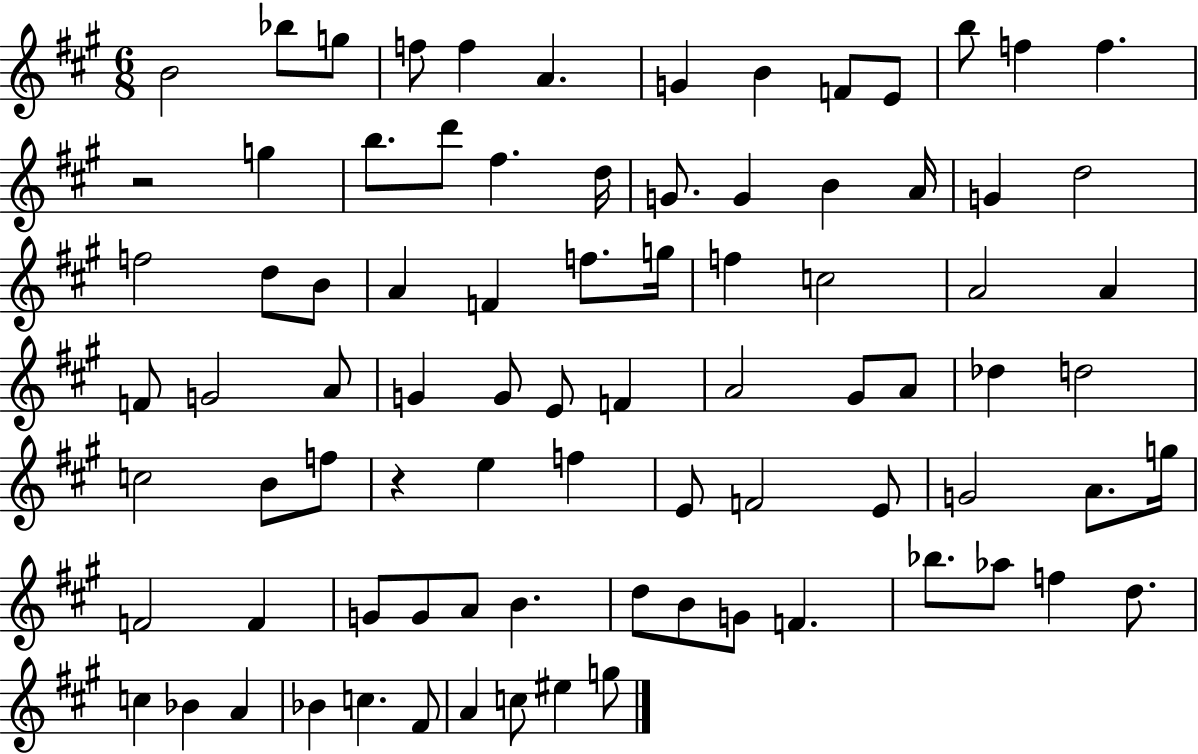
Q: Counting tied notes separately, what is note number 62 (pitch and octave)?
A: G4